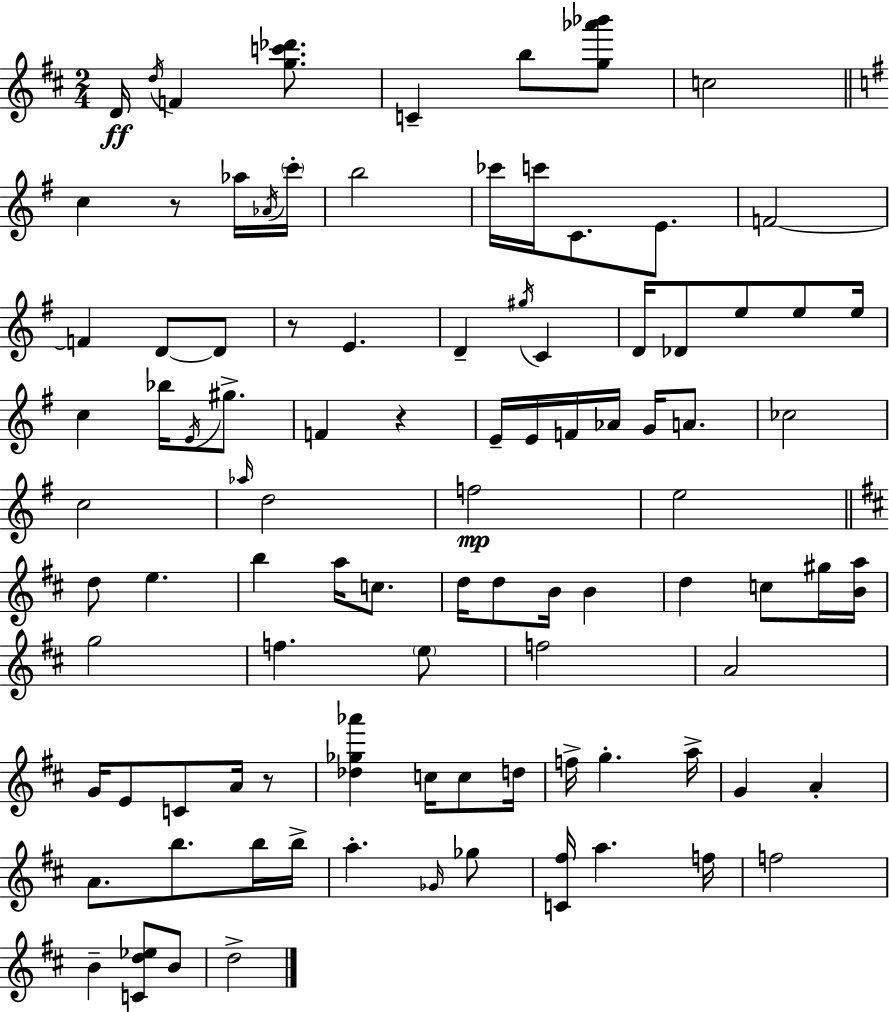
X:1
T:
M:2/4
L:1/8
K:D
!ff!D/2 {/d/2} =F2 [g=c'_d']3/2 | !tenuto!=C2 b [g_a'_b'] | =c4 ||
K:Em
c2 z _a/2 {/_A/2} .c'/2 | b4 | _c'/2 =c'/2 =C3/2 E3/2 | =F4- |
=F2 D- D | z E3 | !tenuto!D2 {/^g/2} C2 | D/2 _D e e e/2 |
c2 _b/2 {/E/2} !accent!^g3/2 | =F2 z2 | !tenuto!E/2 E/2 =F/2 _A/2 G/2 =A3/2 | _c4 |
c4 | {_a/2} d4 | !mp!=f4 | e4 ||
K:D
d e3 | b2 a/2 =c3/2 | d/2 d B/2 B2 | d2 =c ^g/2 [Ba]/2 |
g4 | =f3 e | =f4 | A4 |
G/2 E =C A/2 z | [_d_g_a']2 =c/2 =c =d/2 | !accent!=f/2 .g3 !accent!a/2 | G2 .A2 |
A3/2 b3/2 b/2 !accent!b/2 | .a3 {_G/2} _g | [=Cf]/2 a3 =f/2 | =f4 |
!tenuto!B2 [=Cd_e] B | !accent!d4 |]